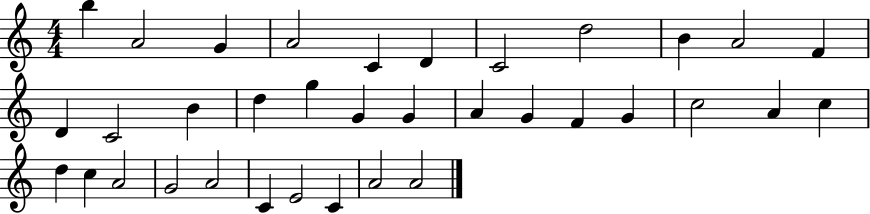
{
  \clef treble
  \numericTimeSignature
  \time 4/4
  \key c \major
  b''4 a'2 g'4 | a'2 c'4 d'4 | c'2 d''2 | b'4 a'2 f'4 | \break d'4 c'2 b'4 | d''4 g''4 g'4 g'4 | a'4 g'4 f'4 g'4 | c''2 a'4 c''4 | \break d''4 c''4 a'2 | g'2 a'2 | c'4 e'2 c'4 | a'2 a'2 | \break \bar "|."
}